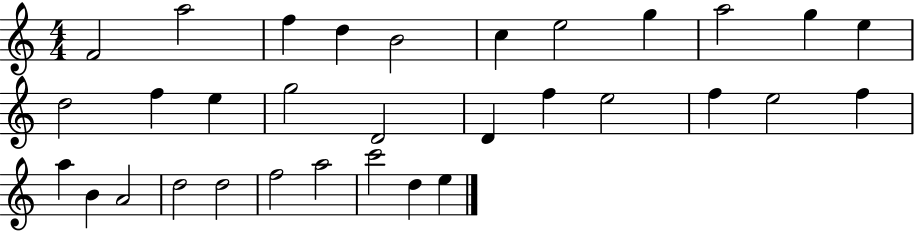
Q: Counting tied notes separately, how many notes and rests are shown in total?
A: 32